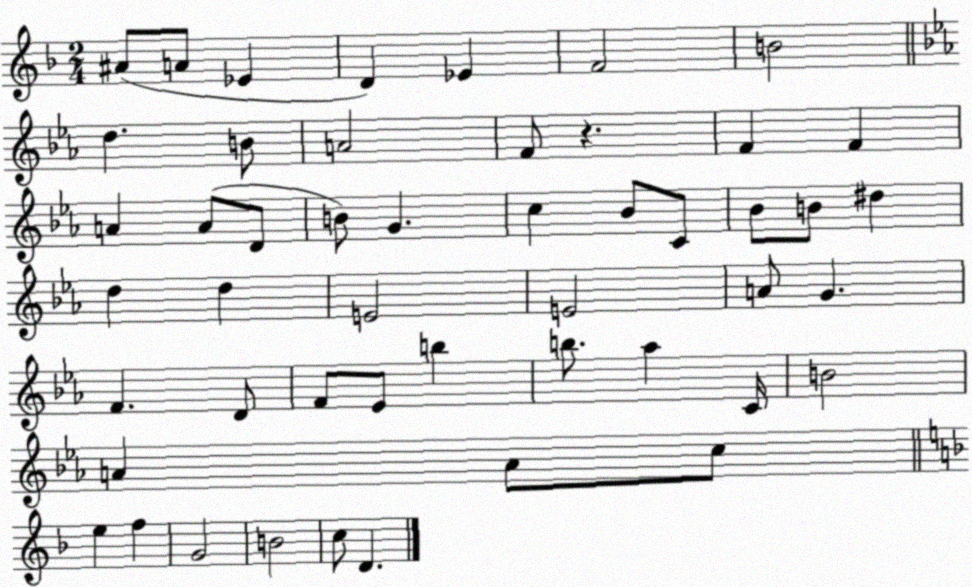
X:1
T:
M:2/4
L:1/8
K:F
(^A =A _E2 | D2) _E2 | F4 | =B4 ||
K:Cm
d3 =B | =A4 | F z3 | F2 F2 |
=A2 (=A D | =B) G3 | c2 B C | B =B ^d2 |
d2 d2 | =E4 | =E4 | =A G3 |
F3 D | F E =b2 | =b3/2 a2 C/2 | =B4 |
=A2 =A c ||
K:Dm
e2 f2 | G4 | =B4 | c D3 |]